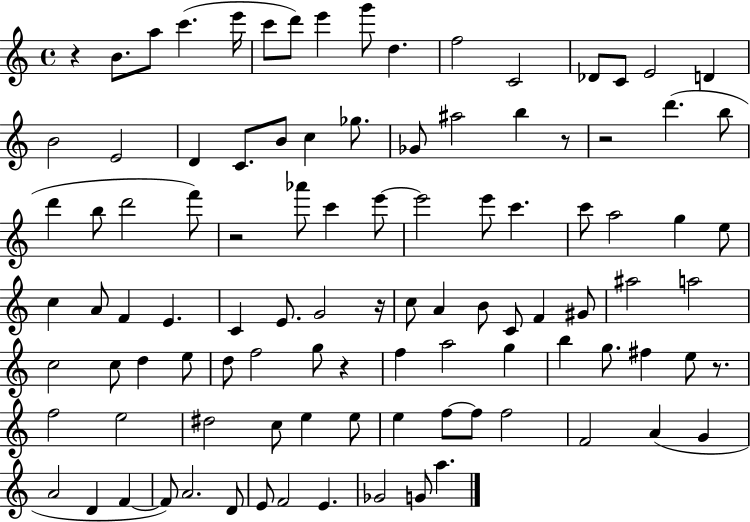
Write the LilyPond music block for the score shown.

{
  \clef treble
  \time 4/4
  \defaultTimeSignature
  \key c \major
  r4 b'8. a''8 c'''4.( e'''16 | c'''8 d'''8) e'''4 g'''8 d''4. | f''2 c'2 | des'8 c'8 e'2 d'4 | \break b'2 e'2 | d'4 c'8. b'8 c''4 ges''8. | ges'8 ais''2 b''4 r8 | r2 d'''4.( b''8 | \break d'''4 b''8 d'''2 f'''8) | r2 aes'''8 c'''4 e'''8~ | e'''2 e'''8 c'''4. | c'''8 a''2 g''4 e''8 | \break c''4 a'8 f'4 e'4. | c'4 e'8. g'2 r16 | c''8 a'4 b'8 c'8 f'4 gis'8 | ais''2 a''2 | \break c''2 c''8 d''4 e''8 | d''8 f''2 g''8 r4 | f''4 a''2 g''4 | b''4 g''8. fis''4 e''8 r8. | \break f''2 e''2 | dis''2 c''8 e''4 e''8 | e''4 f''8~ f''8 f''2 | f'2 a'4( g'4 | \break a'2 d'4 f'4~ | f'8) a'2. d'8 | e'8 f'2 e'4. | ges'2 g'8 a''4. | \break \bar "|."
}